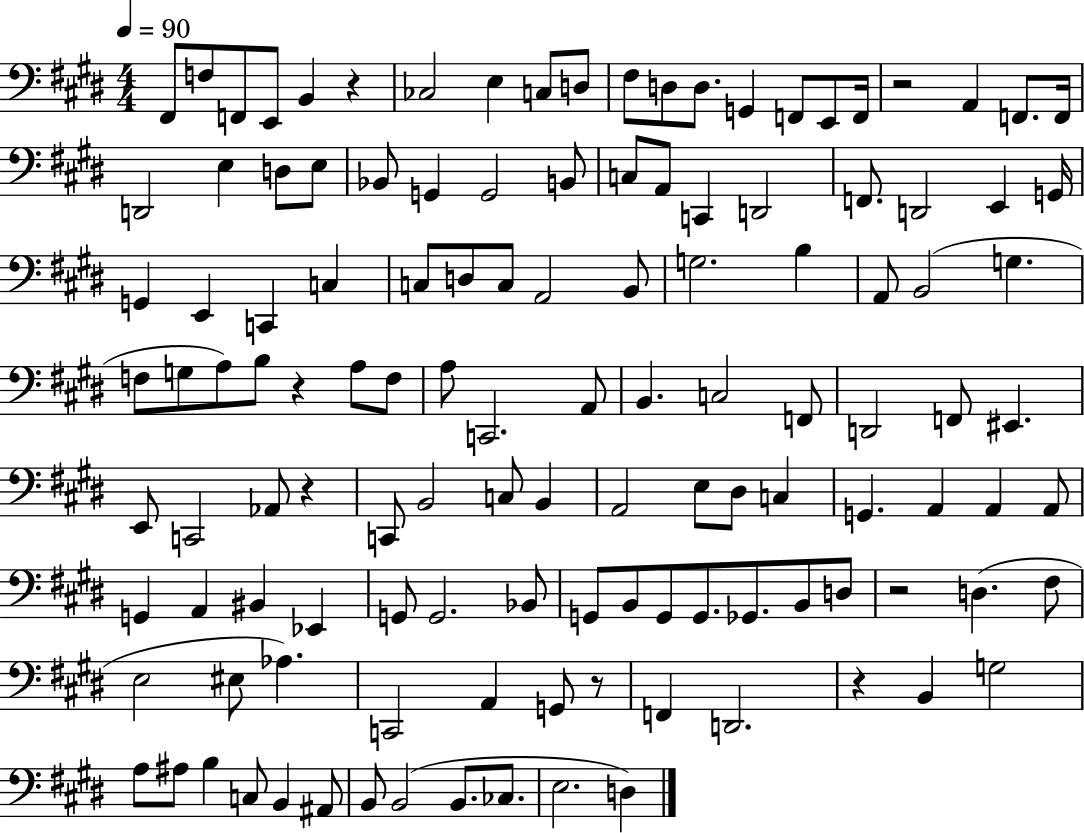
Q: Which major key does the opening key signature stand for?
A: E major